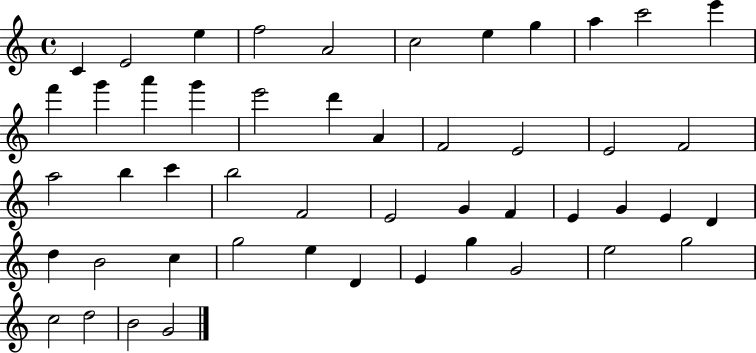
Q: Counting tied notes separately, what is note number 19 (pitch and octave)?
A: F4